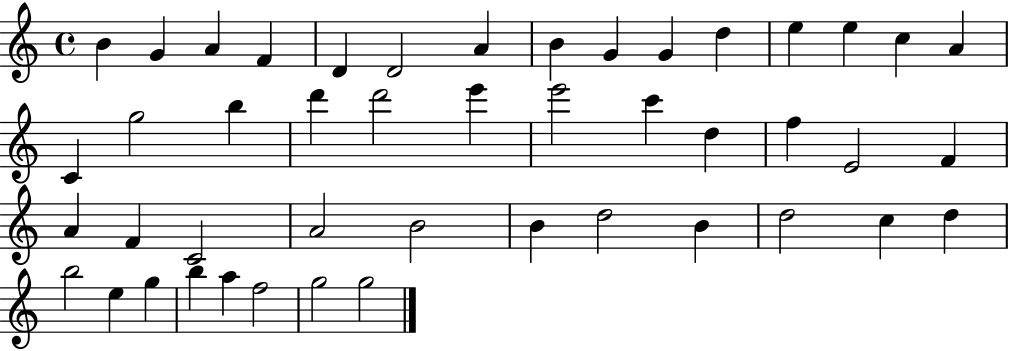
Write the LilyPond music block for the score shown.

{
  \clef treble
  \time 4/4
  \defaultTimeSignature
  \key c \major
  b'4 g'4 a'4 f'4 | d'4 d'2 a'4 | b'4 g'4 g'4 d''4 | e''4 e''4 c''4 a'4 | \break c'4 g''2 b''4 | d'''4 d'''2 e'''4 | e'''2 c'''4 d''4 | f''4 e'2 f'4 | \break a'4 f'4 c'2 | a'2 b'2 | b'4 d''2 b'4 | d''2 c''4 d''4 | \break b''2 e''4 g''4 | b''4 a''4 f''2 | g''2 g''2 | \bar "|."
}